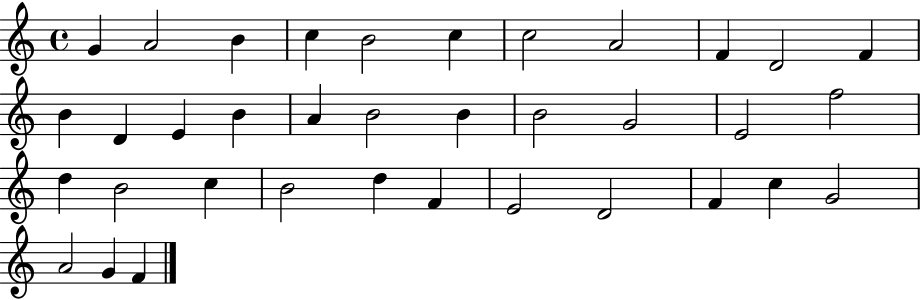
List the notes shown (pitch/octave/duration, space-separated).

G4/q A4/h B4/q C5/q B4/h C5/q C5/h A4/h F4/q D4/h F4/q B4/q D4/q E4/q B4/q A4/q B4/h B4/q B4/h G4/h E4/h F5/h D5/q B4/h C5/q B4/h D5/q F4/q E4/h D4/h F4/q C5/q G4/h A4/h G4/q F4/q